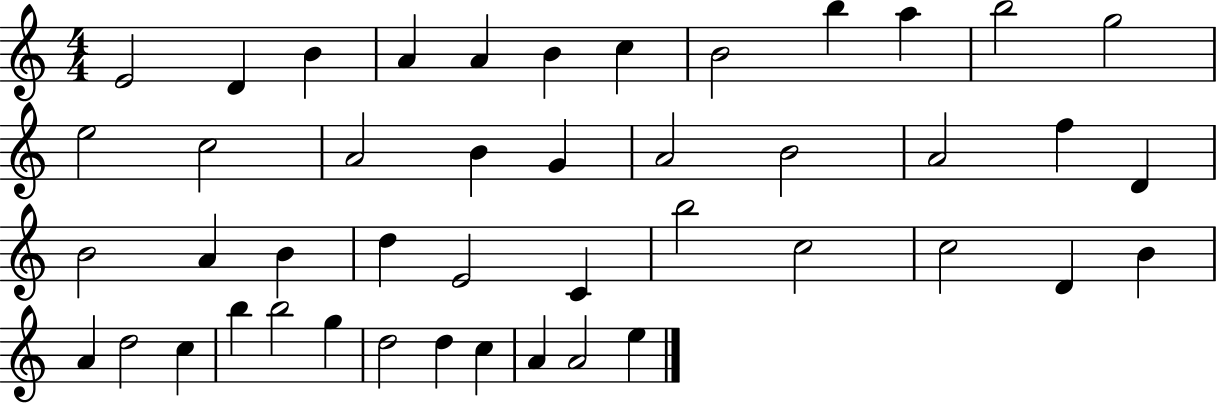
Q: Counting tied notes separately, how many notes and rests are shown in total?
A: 45